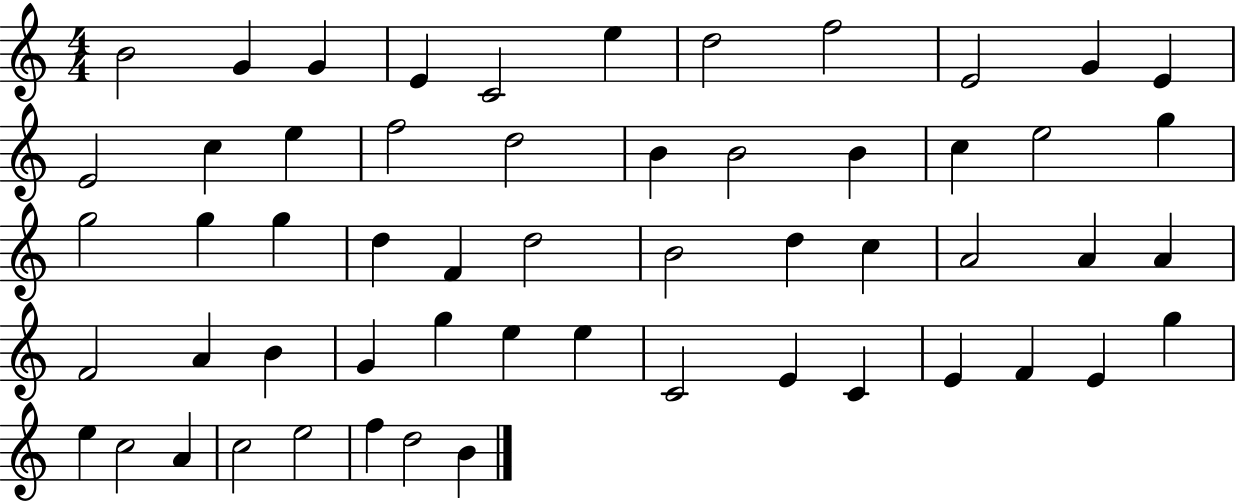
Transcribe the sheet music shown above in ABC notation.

X:1
T:
M:4/4
L:1/8
K:C
B4 G2 G2 | E2 C4 e2 | d4 f4 | E4 G2 E2 |
E4 c2 e2 | f4 d4 | B2 B4 B2 | c2 e4 g2 |
g4 g2 g2 | d2 F2 d4 | B4 d2 c2 | A4 A2 A2 |
F4 A2 B2 | G2 g2 e2 e2 | C4 E2 C2 | E2 F2 E2 g2 |
e2 c4 A2 | c4 e4 | f2 d4 B2 |]